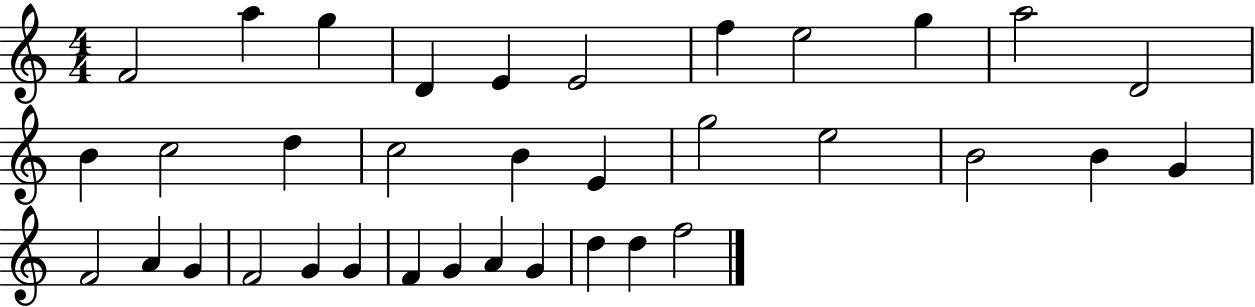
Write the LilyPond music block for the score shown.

{
  \clef treble
  \numericTimeSignature
  \time 4/4
  \key c \major
  f'2 a''4 g''4 | d'4 e'4 e'2 | f''4 e''2 g''4 | a''2 d'2 | \break b'4 c''2 d''4 | c''2 b'4 e'4 | g''2 e''2 | b'2 b'4 g'4 | \break f'2 a'4 g'4 | f'2 g'4 g'4 | f'4 g'4 a'4 g'4 | d''4 d''4 f''2 | \break \bar "|."
}